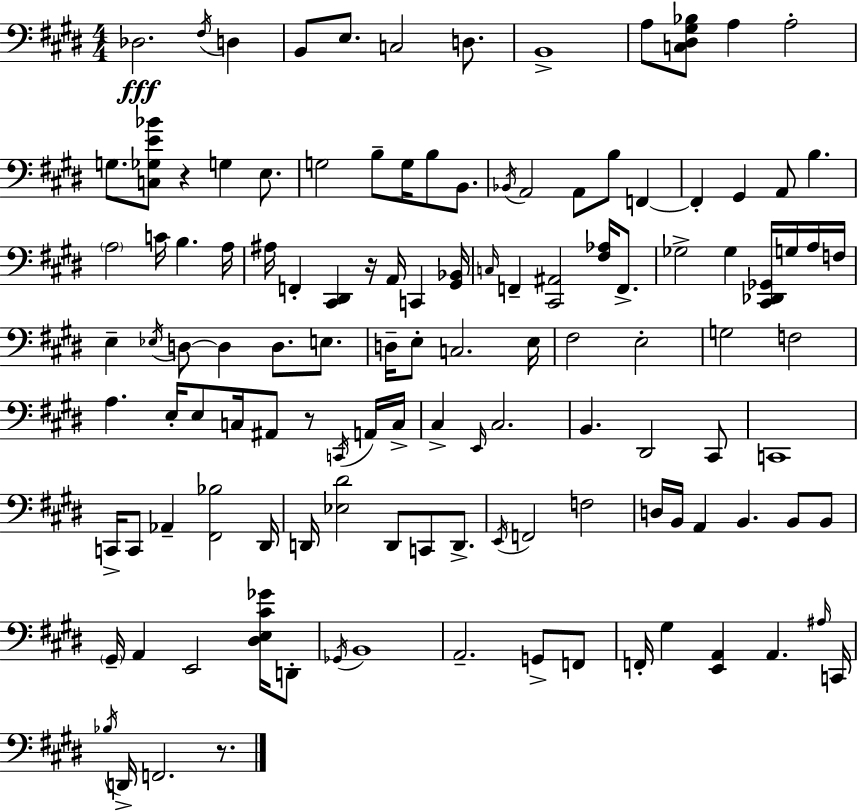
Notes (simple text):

Db3/h. {F#3/s} D3/q B2/e E3/e. C3/h D3/e. B2/w A3/e [C3,D#3,G#3,Bb3]/e A3/q A3/h G3/e. [C3,Gb3,E4,Bb4]/e R/q G3/q E3/e. G3/h B3/e G3/s B3/e B2/e. {Bb2/s} A2/h A2/e B3/e F2/q F2/q G#2/q A2/e B3/q. A3/h C4/s B3/q. A3/s A#3/s F2/q [C#2,D#2]/q R/s A2/s C2/q [G#2,Bb2]/s {C3/s} F2/q [C#2,A#2]/h [F#3,Ab3]/s F2/e. Gb3/h Gb3/q [C#2,Db2,Gb2]/s G3/s A3/s F3/s E3/q {Eb3/s} D3/e D3/q D3/e. E3/e. D3/s E3/e C3/h. E3/s F#3/h E3/h G3/h F3/h A3/q. E3/s E3/e C3/s A#2/e R/e {C2/s} A2/s C3/s C#3/q {E2/s} C#3/h. B2/q. D#2/h C#2/e C2/w C2/s C2/e Ab2/q [F#2,Bb3]/h D#2/s D2/s [Eb3,D#4]/h D2/e C2/e D2/e. {E2/s} F2/h F3/h D3/s B2/s A2/q B2/q. B2/e B2/e G#2/s A2/q E2/h [D#3,E3,C#4,Gb4]/s D2/e {Gb2/s} B2/w A2/h. G2/e F2/e F2/s G#3/q [E2,A2]/q A2/q. {A#3/s} C2/s {Bb3/s} D2/s F2/h. R/e.